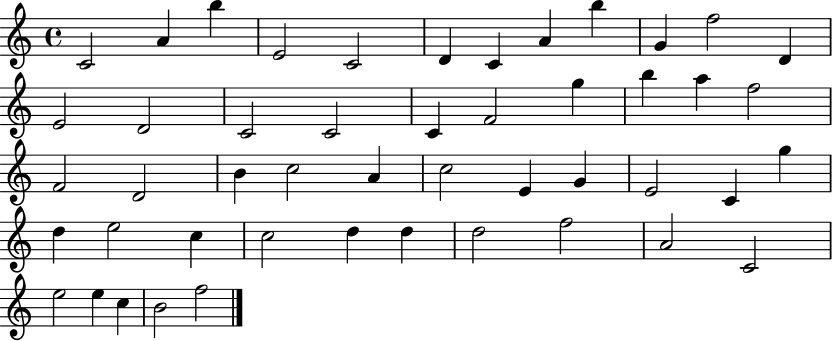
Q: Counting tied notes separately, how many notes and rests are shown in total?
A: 48